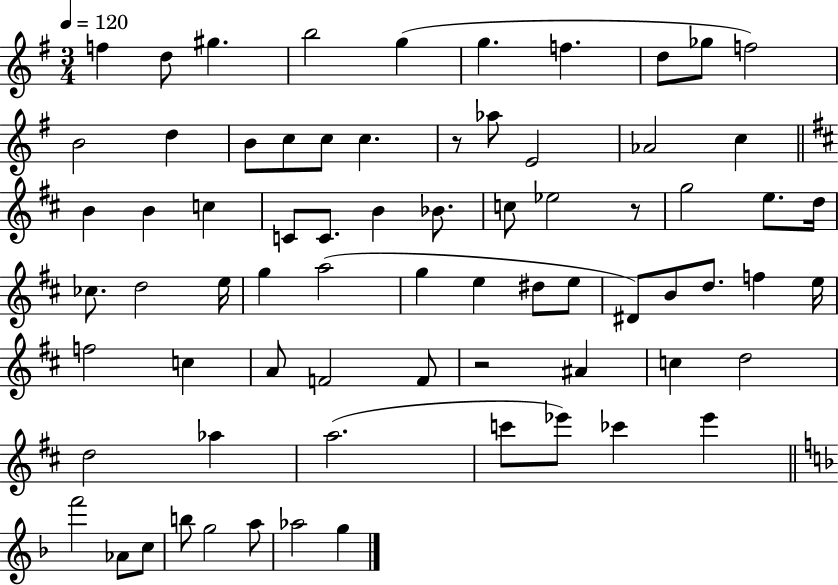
F5/q D5/e G#5/q. B5/h G5/q G5/q. F5/q. D5/e Gb5/e F5/h B4/h D5/q B4/e C5/e C5/e C5/q. R/e Ab5/e E4/h Ab4/h C5/q B4/q B4/q C5/q C4/e C4/e. B4/q Bb4/e. C5/e Eb5/h R/e G5/h E5/e. D5/s Cb5/e. D5/h E5/s G5/q A5/h G5/q E5/q D#5/e E5/e D#4/e B4/e D5/e. F5/q E5/s F5/h C5/q A4/e F4/h F4/e R/h A#4/q C5/q D5/h D5/h Ab5/q A5/h. C6/e Eb6/e Cb6/q Eb6/q F6/h Ab4/e C5/e B5/e G5/h A5/e Ab5/h G5/q